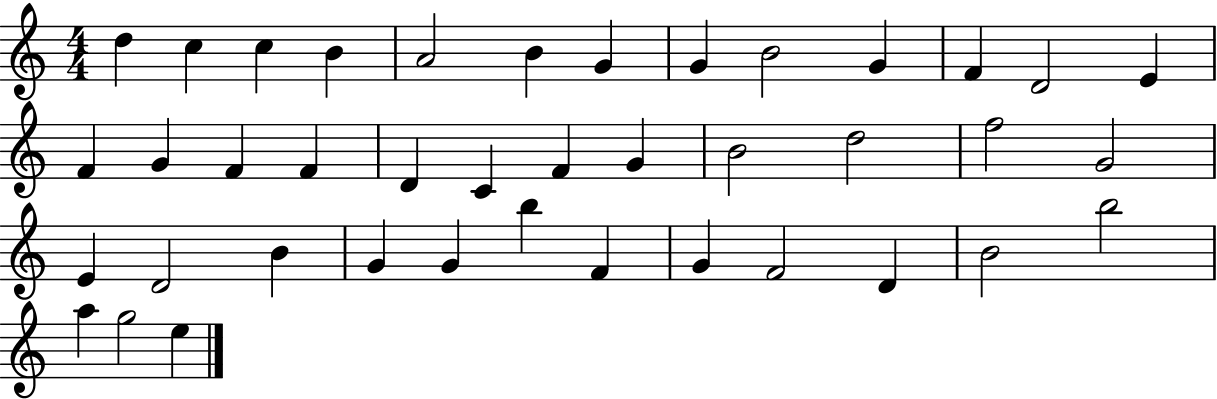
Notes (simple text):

D5/q C5/q C5/q B4/q A4/h B4/q G4/q G4/q B4/h G4/q F4/q D4/h E4/q F4/q G4/q F4/q F4/q D4/q C4/q F4/q G4/q B4/h D5/h F5/h G4/h E4/q D4/h B4/q G4/q G4/q B5/q F4/q G4/q F4/h D4/q B4/h B5/h A5/q G5/h E5/q